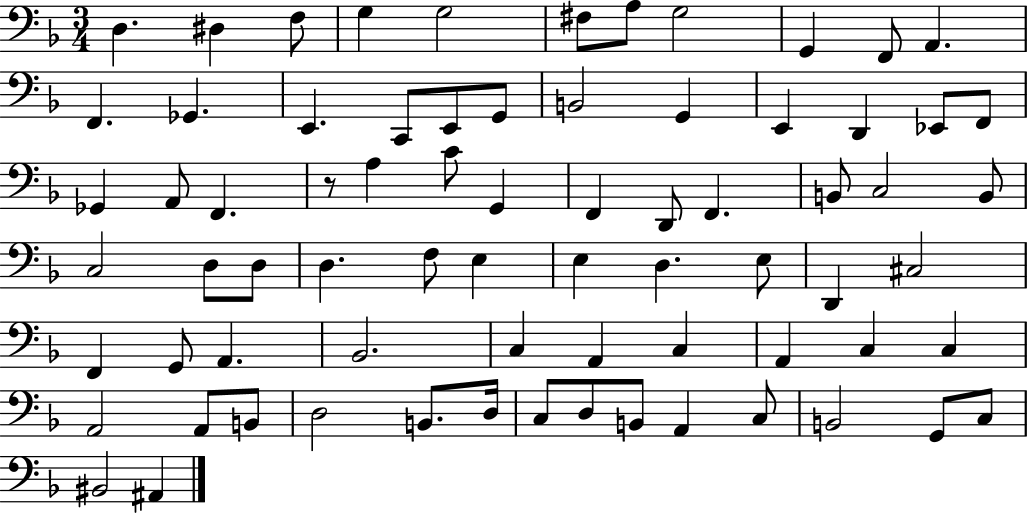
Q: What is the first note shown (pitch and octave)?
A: D3